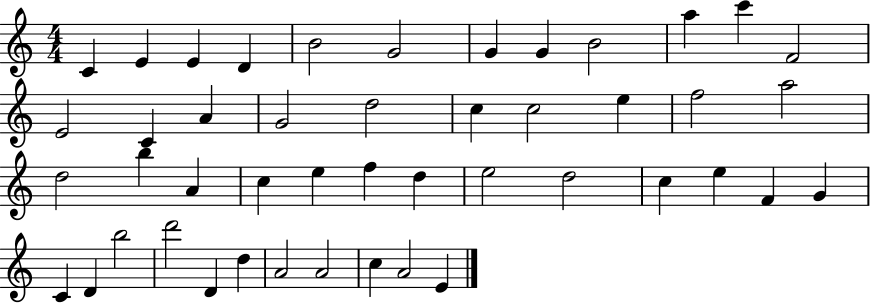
{
  \clef treble
  \numericTimeSignature
  \time 4/4
  \key c \major
  c'4 e'4 e'4 d'4 | b'2 g'2 | g'4 g'4 b'2 | a''4 c'''4 f'2 | \break e'2 c'4 a'4 | g'2 d''2 | c''4 c''2 e''4 | f''2 a''2 | \break d''2 b''4 a'4 | c''4 e''4 f''4 d''4 | e''2 d''2 | c''4 e''4 f'4 g'4 | \break c'4 d'4 b''2 | d'''2 d'4 d''4 | a'2 a'2 | c''4 a'2 e'4 | \break \bar "|."
}